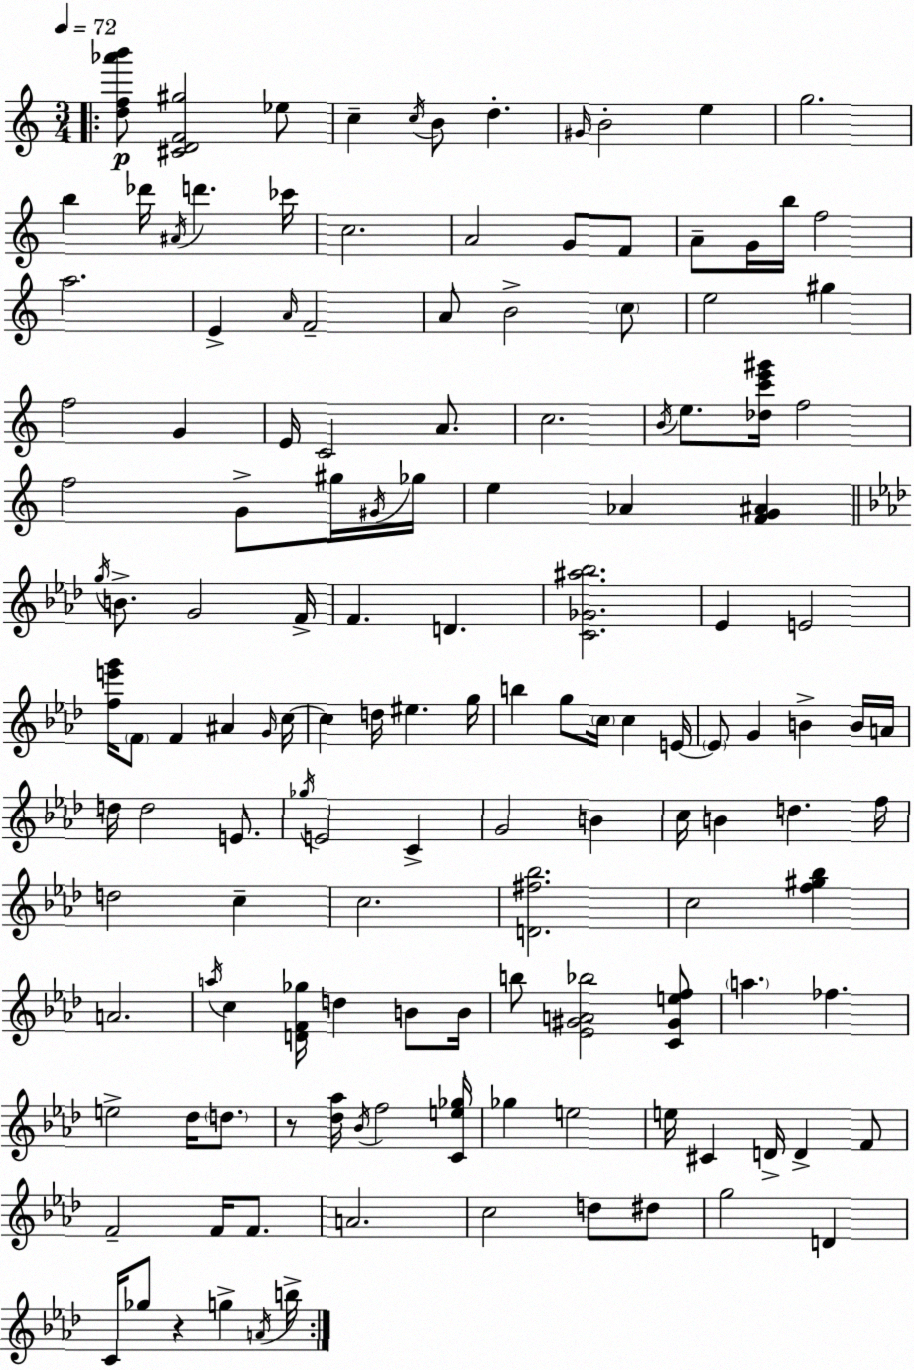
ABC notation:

X:1
T:
M:3/4
L:1/8
Q:1/4=72
K:Am
|: !p![df_a'b'] [^CDF^g]4 _e | !tenuto!c2 {/c/2} B .d3 | {^G/2} .B4 e2 | g6 |
b2 _d'/2 {/^A/2} =d'3 _c'/2 | c6 | A4 G F | !tenuto!A G/2 b/2 f4 |
a6 | !accent!E2 {A/2} !tenuto!F4 | A !accent!B4 c | e4 ^g2 |
f4 G2 | E/2 C4 A3/2 | c6 | {/B/2} e3/2 [_dc'e'^g']/2 f4 |
f4 !accent!G ^g/2 {/^G/2} _g/2 | e2 _A2 [FG^A]2 ||
K:Ab
{/g/2} !accent!=B3/2 G4 !accent!F/2 | F3 =D3 | [C_G^ab]6 | E2 =E4 |
[f=e'g']/2 F F2 ^A2 {G/2} c/2- | c2 =d/2 ^e3 g/2 | =b2 g c/2 c2 =E/2- | =E G2 !accent!=B2 =B/2 =A/2 |
=d/2 =d4 =E3/2 | {/_g/2} =E4 !accent!C2 | G4 =B2 | c/2 =B2 =d3 f/2 |
=d4 !tenuto!c2 | c6 | [=D^fb]6 | c4 [f^gb]2 |
=A6 | {/=a/2} c2 [=DF_g]/2 =d2 =B =B/2 | =b [E^G=A_b]4 [C^G=ef] | =a3 _f3 |
!accent!=e4 d/2 =d3/2 | z [da]/2 {/B/2} f4 [C=e_g]/2 | _g2 =e4 | =e/2 ^C2 !accent!=D/2 !accent!=D2 F |
!tenuto!F4 F/2 F3/2 | =A6 | c4 =d ^d | g4 =D2 |
C/2 _g z2 !accent!=g2 {/=A/2} !accent!=b/2 :|